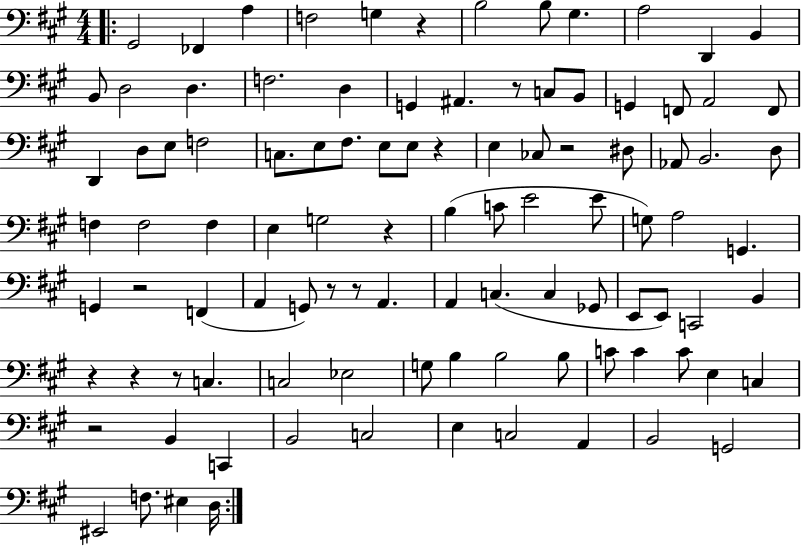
G#2/h Fb2/q A3/q F3/h G3/q R/q B3/h B3/e G#3/q. A3/h D2/q B2/q B2/e D3/h D3/q. F3/h. D3/q G2/q A#2/q. R/e C3/e B2/e G2/q F2/e A2/h F2/e D2/q D3/e E3/e F3/h C3/e. E3/e F#3/e. E3/e E3/e R/q E3/q Cb3/e R/h D#3/e Ab2/e B2/h. D3/e F3/q F3/h F3/q E3/q G3/h R/q B3/q C4/e E4/h E4/e G3/e A3/h G2/q. G2/q R/h F2/q A2/q G2/e R/e R/e A2/q. A2/q C3/q. C3/q Gb2/e E2/e E2/e C2/h B2/q R/q R/q R/e C3/q. C3/h Eb3/h G3/e B3/q B3/h B3/e C4/e C4/q C4/e E3/q C3/q R/h B2/q C2/q B2/h C3/h E3/q C3/h A2/q B2/h G2/h E#2/h F3/e. E#3/q D3/s